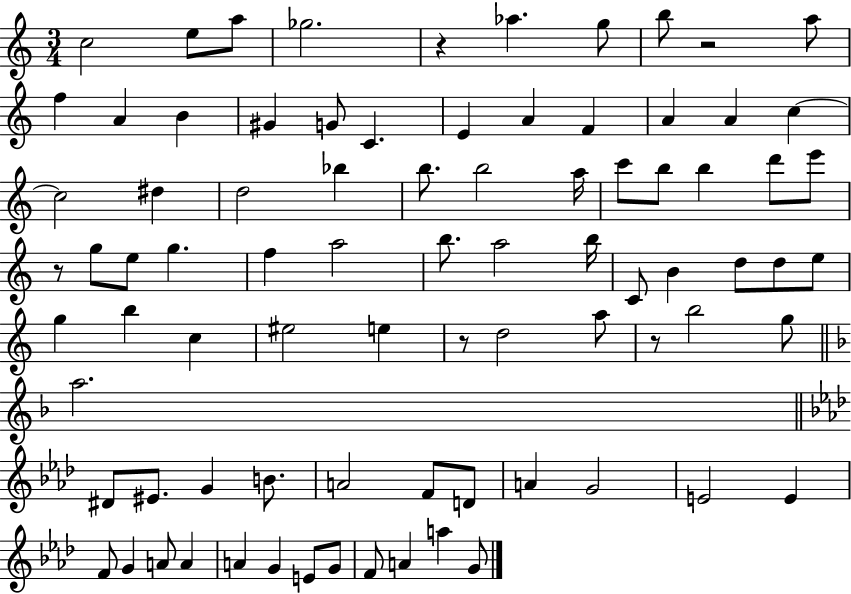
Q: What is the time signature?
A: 3/4